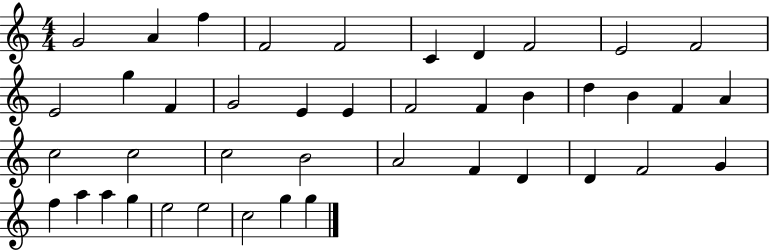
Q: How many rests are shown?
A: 0